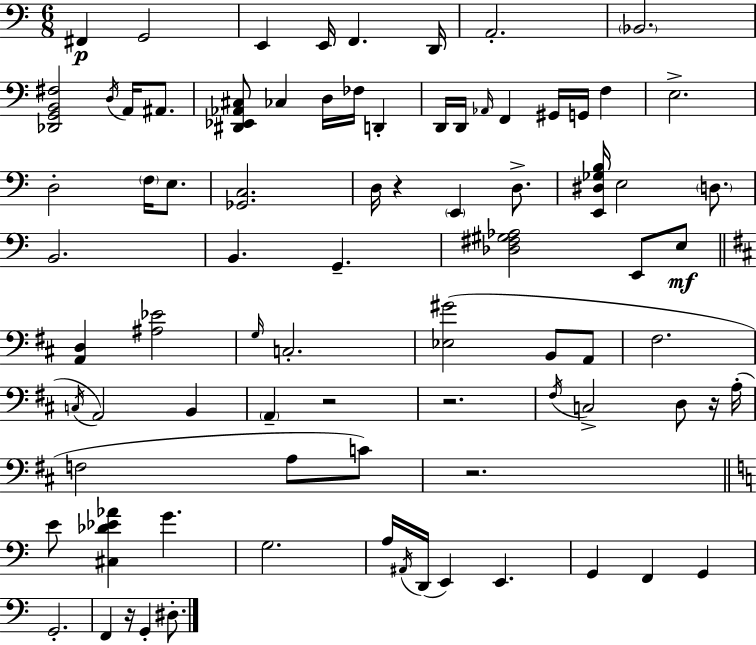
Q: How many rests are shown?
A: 6